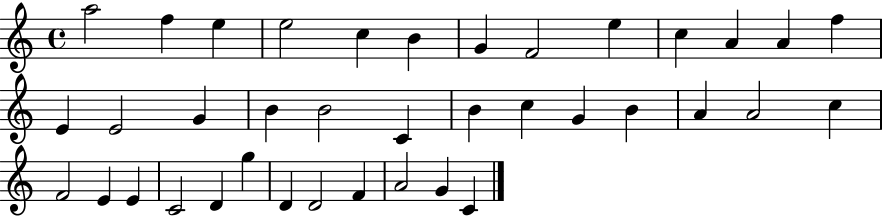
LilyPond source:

{
  \clef treble
  \time 4/4
  \defaultTimeSignature
  \key c \major
  a''2 f''4 e''4 | e''2 c''4 b'4 | g'4 f'2 e''4 | c''4 a'4 a'4 f''4 | \break e'4 e'2 g'4 | b'4 b'2 c'4 | b'4 c''4 g'4 b'4 | a'4 a'2 c''4 | \break f'2 e'4 e'4 | c'2 d'4 g''4 | d'4 d'2 f'4 | a'2 g'4 c'4 | \break \bar "|."
}